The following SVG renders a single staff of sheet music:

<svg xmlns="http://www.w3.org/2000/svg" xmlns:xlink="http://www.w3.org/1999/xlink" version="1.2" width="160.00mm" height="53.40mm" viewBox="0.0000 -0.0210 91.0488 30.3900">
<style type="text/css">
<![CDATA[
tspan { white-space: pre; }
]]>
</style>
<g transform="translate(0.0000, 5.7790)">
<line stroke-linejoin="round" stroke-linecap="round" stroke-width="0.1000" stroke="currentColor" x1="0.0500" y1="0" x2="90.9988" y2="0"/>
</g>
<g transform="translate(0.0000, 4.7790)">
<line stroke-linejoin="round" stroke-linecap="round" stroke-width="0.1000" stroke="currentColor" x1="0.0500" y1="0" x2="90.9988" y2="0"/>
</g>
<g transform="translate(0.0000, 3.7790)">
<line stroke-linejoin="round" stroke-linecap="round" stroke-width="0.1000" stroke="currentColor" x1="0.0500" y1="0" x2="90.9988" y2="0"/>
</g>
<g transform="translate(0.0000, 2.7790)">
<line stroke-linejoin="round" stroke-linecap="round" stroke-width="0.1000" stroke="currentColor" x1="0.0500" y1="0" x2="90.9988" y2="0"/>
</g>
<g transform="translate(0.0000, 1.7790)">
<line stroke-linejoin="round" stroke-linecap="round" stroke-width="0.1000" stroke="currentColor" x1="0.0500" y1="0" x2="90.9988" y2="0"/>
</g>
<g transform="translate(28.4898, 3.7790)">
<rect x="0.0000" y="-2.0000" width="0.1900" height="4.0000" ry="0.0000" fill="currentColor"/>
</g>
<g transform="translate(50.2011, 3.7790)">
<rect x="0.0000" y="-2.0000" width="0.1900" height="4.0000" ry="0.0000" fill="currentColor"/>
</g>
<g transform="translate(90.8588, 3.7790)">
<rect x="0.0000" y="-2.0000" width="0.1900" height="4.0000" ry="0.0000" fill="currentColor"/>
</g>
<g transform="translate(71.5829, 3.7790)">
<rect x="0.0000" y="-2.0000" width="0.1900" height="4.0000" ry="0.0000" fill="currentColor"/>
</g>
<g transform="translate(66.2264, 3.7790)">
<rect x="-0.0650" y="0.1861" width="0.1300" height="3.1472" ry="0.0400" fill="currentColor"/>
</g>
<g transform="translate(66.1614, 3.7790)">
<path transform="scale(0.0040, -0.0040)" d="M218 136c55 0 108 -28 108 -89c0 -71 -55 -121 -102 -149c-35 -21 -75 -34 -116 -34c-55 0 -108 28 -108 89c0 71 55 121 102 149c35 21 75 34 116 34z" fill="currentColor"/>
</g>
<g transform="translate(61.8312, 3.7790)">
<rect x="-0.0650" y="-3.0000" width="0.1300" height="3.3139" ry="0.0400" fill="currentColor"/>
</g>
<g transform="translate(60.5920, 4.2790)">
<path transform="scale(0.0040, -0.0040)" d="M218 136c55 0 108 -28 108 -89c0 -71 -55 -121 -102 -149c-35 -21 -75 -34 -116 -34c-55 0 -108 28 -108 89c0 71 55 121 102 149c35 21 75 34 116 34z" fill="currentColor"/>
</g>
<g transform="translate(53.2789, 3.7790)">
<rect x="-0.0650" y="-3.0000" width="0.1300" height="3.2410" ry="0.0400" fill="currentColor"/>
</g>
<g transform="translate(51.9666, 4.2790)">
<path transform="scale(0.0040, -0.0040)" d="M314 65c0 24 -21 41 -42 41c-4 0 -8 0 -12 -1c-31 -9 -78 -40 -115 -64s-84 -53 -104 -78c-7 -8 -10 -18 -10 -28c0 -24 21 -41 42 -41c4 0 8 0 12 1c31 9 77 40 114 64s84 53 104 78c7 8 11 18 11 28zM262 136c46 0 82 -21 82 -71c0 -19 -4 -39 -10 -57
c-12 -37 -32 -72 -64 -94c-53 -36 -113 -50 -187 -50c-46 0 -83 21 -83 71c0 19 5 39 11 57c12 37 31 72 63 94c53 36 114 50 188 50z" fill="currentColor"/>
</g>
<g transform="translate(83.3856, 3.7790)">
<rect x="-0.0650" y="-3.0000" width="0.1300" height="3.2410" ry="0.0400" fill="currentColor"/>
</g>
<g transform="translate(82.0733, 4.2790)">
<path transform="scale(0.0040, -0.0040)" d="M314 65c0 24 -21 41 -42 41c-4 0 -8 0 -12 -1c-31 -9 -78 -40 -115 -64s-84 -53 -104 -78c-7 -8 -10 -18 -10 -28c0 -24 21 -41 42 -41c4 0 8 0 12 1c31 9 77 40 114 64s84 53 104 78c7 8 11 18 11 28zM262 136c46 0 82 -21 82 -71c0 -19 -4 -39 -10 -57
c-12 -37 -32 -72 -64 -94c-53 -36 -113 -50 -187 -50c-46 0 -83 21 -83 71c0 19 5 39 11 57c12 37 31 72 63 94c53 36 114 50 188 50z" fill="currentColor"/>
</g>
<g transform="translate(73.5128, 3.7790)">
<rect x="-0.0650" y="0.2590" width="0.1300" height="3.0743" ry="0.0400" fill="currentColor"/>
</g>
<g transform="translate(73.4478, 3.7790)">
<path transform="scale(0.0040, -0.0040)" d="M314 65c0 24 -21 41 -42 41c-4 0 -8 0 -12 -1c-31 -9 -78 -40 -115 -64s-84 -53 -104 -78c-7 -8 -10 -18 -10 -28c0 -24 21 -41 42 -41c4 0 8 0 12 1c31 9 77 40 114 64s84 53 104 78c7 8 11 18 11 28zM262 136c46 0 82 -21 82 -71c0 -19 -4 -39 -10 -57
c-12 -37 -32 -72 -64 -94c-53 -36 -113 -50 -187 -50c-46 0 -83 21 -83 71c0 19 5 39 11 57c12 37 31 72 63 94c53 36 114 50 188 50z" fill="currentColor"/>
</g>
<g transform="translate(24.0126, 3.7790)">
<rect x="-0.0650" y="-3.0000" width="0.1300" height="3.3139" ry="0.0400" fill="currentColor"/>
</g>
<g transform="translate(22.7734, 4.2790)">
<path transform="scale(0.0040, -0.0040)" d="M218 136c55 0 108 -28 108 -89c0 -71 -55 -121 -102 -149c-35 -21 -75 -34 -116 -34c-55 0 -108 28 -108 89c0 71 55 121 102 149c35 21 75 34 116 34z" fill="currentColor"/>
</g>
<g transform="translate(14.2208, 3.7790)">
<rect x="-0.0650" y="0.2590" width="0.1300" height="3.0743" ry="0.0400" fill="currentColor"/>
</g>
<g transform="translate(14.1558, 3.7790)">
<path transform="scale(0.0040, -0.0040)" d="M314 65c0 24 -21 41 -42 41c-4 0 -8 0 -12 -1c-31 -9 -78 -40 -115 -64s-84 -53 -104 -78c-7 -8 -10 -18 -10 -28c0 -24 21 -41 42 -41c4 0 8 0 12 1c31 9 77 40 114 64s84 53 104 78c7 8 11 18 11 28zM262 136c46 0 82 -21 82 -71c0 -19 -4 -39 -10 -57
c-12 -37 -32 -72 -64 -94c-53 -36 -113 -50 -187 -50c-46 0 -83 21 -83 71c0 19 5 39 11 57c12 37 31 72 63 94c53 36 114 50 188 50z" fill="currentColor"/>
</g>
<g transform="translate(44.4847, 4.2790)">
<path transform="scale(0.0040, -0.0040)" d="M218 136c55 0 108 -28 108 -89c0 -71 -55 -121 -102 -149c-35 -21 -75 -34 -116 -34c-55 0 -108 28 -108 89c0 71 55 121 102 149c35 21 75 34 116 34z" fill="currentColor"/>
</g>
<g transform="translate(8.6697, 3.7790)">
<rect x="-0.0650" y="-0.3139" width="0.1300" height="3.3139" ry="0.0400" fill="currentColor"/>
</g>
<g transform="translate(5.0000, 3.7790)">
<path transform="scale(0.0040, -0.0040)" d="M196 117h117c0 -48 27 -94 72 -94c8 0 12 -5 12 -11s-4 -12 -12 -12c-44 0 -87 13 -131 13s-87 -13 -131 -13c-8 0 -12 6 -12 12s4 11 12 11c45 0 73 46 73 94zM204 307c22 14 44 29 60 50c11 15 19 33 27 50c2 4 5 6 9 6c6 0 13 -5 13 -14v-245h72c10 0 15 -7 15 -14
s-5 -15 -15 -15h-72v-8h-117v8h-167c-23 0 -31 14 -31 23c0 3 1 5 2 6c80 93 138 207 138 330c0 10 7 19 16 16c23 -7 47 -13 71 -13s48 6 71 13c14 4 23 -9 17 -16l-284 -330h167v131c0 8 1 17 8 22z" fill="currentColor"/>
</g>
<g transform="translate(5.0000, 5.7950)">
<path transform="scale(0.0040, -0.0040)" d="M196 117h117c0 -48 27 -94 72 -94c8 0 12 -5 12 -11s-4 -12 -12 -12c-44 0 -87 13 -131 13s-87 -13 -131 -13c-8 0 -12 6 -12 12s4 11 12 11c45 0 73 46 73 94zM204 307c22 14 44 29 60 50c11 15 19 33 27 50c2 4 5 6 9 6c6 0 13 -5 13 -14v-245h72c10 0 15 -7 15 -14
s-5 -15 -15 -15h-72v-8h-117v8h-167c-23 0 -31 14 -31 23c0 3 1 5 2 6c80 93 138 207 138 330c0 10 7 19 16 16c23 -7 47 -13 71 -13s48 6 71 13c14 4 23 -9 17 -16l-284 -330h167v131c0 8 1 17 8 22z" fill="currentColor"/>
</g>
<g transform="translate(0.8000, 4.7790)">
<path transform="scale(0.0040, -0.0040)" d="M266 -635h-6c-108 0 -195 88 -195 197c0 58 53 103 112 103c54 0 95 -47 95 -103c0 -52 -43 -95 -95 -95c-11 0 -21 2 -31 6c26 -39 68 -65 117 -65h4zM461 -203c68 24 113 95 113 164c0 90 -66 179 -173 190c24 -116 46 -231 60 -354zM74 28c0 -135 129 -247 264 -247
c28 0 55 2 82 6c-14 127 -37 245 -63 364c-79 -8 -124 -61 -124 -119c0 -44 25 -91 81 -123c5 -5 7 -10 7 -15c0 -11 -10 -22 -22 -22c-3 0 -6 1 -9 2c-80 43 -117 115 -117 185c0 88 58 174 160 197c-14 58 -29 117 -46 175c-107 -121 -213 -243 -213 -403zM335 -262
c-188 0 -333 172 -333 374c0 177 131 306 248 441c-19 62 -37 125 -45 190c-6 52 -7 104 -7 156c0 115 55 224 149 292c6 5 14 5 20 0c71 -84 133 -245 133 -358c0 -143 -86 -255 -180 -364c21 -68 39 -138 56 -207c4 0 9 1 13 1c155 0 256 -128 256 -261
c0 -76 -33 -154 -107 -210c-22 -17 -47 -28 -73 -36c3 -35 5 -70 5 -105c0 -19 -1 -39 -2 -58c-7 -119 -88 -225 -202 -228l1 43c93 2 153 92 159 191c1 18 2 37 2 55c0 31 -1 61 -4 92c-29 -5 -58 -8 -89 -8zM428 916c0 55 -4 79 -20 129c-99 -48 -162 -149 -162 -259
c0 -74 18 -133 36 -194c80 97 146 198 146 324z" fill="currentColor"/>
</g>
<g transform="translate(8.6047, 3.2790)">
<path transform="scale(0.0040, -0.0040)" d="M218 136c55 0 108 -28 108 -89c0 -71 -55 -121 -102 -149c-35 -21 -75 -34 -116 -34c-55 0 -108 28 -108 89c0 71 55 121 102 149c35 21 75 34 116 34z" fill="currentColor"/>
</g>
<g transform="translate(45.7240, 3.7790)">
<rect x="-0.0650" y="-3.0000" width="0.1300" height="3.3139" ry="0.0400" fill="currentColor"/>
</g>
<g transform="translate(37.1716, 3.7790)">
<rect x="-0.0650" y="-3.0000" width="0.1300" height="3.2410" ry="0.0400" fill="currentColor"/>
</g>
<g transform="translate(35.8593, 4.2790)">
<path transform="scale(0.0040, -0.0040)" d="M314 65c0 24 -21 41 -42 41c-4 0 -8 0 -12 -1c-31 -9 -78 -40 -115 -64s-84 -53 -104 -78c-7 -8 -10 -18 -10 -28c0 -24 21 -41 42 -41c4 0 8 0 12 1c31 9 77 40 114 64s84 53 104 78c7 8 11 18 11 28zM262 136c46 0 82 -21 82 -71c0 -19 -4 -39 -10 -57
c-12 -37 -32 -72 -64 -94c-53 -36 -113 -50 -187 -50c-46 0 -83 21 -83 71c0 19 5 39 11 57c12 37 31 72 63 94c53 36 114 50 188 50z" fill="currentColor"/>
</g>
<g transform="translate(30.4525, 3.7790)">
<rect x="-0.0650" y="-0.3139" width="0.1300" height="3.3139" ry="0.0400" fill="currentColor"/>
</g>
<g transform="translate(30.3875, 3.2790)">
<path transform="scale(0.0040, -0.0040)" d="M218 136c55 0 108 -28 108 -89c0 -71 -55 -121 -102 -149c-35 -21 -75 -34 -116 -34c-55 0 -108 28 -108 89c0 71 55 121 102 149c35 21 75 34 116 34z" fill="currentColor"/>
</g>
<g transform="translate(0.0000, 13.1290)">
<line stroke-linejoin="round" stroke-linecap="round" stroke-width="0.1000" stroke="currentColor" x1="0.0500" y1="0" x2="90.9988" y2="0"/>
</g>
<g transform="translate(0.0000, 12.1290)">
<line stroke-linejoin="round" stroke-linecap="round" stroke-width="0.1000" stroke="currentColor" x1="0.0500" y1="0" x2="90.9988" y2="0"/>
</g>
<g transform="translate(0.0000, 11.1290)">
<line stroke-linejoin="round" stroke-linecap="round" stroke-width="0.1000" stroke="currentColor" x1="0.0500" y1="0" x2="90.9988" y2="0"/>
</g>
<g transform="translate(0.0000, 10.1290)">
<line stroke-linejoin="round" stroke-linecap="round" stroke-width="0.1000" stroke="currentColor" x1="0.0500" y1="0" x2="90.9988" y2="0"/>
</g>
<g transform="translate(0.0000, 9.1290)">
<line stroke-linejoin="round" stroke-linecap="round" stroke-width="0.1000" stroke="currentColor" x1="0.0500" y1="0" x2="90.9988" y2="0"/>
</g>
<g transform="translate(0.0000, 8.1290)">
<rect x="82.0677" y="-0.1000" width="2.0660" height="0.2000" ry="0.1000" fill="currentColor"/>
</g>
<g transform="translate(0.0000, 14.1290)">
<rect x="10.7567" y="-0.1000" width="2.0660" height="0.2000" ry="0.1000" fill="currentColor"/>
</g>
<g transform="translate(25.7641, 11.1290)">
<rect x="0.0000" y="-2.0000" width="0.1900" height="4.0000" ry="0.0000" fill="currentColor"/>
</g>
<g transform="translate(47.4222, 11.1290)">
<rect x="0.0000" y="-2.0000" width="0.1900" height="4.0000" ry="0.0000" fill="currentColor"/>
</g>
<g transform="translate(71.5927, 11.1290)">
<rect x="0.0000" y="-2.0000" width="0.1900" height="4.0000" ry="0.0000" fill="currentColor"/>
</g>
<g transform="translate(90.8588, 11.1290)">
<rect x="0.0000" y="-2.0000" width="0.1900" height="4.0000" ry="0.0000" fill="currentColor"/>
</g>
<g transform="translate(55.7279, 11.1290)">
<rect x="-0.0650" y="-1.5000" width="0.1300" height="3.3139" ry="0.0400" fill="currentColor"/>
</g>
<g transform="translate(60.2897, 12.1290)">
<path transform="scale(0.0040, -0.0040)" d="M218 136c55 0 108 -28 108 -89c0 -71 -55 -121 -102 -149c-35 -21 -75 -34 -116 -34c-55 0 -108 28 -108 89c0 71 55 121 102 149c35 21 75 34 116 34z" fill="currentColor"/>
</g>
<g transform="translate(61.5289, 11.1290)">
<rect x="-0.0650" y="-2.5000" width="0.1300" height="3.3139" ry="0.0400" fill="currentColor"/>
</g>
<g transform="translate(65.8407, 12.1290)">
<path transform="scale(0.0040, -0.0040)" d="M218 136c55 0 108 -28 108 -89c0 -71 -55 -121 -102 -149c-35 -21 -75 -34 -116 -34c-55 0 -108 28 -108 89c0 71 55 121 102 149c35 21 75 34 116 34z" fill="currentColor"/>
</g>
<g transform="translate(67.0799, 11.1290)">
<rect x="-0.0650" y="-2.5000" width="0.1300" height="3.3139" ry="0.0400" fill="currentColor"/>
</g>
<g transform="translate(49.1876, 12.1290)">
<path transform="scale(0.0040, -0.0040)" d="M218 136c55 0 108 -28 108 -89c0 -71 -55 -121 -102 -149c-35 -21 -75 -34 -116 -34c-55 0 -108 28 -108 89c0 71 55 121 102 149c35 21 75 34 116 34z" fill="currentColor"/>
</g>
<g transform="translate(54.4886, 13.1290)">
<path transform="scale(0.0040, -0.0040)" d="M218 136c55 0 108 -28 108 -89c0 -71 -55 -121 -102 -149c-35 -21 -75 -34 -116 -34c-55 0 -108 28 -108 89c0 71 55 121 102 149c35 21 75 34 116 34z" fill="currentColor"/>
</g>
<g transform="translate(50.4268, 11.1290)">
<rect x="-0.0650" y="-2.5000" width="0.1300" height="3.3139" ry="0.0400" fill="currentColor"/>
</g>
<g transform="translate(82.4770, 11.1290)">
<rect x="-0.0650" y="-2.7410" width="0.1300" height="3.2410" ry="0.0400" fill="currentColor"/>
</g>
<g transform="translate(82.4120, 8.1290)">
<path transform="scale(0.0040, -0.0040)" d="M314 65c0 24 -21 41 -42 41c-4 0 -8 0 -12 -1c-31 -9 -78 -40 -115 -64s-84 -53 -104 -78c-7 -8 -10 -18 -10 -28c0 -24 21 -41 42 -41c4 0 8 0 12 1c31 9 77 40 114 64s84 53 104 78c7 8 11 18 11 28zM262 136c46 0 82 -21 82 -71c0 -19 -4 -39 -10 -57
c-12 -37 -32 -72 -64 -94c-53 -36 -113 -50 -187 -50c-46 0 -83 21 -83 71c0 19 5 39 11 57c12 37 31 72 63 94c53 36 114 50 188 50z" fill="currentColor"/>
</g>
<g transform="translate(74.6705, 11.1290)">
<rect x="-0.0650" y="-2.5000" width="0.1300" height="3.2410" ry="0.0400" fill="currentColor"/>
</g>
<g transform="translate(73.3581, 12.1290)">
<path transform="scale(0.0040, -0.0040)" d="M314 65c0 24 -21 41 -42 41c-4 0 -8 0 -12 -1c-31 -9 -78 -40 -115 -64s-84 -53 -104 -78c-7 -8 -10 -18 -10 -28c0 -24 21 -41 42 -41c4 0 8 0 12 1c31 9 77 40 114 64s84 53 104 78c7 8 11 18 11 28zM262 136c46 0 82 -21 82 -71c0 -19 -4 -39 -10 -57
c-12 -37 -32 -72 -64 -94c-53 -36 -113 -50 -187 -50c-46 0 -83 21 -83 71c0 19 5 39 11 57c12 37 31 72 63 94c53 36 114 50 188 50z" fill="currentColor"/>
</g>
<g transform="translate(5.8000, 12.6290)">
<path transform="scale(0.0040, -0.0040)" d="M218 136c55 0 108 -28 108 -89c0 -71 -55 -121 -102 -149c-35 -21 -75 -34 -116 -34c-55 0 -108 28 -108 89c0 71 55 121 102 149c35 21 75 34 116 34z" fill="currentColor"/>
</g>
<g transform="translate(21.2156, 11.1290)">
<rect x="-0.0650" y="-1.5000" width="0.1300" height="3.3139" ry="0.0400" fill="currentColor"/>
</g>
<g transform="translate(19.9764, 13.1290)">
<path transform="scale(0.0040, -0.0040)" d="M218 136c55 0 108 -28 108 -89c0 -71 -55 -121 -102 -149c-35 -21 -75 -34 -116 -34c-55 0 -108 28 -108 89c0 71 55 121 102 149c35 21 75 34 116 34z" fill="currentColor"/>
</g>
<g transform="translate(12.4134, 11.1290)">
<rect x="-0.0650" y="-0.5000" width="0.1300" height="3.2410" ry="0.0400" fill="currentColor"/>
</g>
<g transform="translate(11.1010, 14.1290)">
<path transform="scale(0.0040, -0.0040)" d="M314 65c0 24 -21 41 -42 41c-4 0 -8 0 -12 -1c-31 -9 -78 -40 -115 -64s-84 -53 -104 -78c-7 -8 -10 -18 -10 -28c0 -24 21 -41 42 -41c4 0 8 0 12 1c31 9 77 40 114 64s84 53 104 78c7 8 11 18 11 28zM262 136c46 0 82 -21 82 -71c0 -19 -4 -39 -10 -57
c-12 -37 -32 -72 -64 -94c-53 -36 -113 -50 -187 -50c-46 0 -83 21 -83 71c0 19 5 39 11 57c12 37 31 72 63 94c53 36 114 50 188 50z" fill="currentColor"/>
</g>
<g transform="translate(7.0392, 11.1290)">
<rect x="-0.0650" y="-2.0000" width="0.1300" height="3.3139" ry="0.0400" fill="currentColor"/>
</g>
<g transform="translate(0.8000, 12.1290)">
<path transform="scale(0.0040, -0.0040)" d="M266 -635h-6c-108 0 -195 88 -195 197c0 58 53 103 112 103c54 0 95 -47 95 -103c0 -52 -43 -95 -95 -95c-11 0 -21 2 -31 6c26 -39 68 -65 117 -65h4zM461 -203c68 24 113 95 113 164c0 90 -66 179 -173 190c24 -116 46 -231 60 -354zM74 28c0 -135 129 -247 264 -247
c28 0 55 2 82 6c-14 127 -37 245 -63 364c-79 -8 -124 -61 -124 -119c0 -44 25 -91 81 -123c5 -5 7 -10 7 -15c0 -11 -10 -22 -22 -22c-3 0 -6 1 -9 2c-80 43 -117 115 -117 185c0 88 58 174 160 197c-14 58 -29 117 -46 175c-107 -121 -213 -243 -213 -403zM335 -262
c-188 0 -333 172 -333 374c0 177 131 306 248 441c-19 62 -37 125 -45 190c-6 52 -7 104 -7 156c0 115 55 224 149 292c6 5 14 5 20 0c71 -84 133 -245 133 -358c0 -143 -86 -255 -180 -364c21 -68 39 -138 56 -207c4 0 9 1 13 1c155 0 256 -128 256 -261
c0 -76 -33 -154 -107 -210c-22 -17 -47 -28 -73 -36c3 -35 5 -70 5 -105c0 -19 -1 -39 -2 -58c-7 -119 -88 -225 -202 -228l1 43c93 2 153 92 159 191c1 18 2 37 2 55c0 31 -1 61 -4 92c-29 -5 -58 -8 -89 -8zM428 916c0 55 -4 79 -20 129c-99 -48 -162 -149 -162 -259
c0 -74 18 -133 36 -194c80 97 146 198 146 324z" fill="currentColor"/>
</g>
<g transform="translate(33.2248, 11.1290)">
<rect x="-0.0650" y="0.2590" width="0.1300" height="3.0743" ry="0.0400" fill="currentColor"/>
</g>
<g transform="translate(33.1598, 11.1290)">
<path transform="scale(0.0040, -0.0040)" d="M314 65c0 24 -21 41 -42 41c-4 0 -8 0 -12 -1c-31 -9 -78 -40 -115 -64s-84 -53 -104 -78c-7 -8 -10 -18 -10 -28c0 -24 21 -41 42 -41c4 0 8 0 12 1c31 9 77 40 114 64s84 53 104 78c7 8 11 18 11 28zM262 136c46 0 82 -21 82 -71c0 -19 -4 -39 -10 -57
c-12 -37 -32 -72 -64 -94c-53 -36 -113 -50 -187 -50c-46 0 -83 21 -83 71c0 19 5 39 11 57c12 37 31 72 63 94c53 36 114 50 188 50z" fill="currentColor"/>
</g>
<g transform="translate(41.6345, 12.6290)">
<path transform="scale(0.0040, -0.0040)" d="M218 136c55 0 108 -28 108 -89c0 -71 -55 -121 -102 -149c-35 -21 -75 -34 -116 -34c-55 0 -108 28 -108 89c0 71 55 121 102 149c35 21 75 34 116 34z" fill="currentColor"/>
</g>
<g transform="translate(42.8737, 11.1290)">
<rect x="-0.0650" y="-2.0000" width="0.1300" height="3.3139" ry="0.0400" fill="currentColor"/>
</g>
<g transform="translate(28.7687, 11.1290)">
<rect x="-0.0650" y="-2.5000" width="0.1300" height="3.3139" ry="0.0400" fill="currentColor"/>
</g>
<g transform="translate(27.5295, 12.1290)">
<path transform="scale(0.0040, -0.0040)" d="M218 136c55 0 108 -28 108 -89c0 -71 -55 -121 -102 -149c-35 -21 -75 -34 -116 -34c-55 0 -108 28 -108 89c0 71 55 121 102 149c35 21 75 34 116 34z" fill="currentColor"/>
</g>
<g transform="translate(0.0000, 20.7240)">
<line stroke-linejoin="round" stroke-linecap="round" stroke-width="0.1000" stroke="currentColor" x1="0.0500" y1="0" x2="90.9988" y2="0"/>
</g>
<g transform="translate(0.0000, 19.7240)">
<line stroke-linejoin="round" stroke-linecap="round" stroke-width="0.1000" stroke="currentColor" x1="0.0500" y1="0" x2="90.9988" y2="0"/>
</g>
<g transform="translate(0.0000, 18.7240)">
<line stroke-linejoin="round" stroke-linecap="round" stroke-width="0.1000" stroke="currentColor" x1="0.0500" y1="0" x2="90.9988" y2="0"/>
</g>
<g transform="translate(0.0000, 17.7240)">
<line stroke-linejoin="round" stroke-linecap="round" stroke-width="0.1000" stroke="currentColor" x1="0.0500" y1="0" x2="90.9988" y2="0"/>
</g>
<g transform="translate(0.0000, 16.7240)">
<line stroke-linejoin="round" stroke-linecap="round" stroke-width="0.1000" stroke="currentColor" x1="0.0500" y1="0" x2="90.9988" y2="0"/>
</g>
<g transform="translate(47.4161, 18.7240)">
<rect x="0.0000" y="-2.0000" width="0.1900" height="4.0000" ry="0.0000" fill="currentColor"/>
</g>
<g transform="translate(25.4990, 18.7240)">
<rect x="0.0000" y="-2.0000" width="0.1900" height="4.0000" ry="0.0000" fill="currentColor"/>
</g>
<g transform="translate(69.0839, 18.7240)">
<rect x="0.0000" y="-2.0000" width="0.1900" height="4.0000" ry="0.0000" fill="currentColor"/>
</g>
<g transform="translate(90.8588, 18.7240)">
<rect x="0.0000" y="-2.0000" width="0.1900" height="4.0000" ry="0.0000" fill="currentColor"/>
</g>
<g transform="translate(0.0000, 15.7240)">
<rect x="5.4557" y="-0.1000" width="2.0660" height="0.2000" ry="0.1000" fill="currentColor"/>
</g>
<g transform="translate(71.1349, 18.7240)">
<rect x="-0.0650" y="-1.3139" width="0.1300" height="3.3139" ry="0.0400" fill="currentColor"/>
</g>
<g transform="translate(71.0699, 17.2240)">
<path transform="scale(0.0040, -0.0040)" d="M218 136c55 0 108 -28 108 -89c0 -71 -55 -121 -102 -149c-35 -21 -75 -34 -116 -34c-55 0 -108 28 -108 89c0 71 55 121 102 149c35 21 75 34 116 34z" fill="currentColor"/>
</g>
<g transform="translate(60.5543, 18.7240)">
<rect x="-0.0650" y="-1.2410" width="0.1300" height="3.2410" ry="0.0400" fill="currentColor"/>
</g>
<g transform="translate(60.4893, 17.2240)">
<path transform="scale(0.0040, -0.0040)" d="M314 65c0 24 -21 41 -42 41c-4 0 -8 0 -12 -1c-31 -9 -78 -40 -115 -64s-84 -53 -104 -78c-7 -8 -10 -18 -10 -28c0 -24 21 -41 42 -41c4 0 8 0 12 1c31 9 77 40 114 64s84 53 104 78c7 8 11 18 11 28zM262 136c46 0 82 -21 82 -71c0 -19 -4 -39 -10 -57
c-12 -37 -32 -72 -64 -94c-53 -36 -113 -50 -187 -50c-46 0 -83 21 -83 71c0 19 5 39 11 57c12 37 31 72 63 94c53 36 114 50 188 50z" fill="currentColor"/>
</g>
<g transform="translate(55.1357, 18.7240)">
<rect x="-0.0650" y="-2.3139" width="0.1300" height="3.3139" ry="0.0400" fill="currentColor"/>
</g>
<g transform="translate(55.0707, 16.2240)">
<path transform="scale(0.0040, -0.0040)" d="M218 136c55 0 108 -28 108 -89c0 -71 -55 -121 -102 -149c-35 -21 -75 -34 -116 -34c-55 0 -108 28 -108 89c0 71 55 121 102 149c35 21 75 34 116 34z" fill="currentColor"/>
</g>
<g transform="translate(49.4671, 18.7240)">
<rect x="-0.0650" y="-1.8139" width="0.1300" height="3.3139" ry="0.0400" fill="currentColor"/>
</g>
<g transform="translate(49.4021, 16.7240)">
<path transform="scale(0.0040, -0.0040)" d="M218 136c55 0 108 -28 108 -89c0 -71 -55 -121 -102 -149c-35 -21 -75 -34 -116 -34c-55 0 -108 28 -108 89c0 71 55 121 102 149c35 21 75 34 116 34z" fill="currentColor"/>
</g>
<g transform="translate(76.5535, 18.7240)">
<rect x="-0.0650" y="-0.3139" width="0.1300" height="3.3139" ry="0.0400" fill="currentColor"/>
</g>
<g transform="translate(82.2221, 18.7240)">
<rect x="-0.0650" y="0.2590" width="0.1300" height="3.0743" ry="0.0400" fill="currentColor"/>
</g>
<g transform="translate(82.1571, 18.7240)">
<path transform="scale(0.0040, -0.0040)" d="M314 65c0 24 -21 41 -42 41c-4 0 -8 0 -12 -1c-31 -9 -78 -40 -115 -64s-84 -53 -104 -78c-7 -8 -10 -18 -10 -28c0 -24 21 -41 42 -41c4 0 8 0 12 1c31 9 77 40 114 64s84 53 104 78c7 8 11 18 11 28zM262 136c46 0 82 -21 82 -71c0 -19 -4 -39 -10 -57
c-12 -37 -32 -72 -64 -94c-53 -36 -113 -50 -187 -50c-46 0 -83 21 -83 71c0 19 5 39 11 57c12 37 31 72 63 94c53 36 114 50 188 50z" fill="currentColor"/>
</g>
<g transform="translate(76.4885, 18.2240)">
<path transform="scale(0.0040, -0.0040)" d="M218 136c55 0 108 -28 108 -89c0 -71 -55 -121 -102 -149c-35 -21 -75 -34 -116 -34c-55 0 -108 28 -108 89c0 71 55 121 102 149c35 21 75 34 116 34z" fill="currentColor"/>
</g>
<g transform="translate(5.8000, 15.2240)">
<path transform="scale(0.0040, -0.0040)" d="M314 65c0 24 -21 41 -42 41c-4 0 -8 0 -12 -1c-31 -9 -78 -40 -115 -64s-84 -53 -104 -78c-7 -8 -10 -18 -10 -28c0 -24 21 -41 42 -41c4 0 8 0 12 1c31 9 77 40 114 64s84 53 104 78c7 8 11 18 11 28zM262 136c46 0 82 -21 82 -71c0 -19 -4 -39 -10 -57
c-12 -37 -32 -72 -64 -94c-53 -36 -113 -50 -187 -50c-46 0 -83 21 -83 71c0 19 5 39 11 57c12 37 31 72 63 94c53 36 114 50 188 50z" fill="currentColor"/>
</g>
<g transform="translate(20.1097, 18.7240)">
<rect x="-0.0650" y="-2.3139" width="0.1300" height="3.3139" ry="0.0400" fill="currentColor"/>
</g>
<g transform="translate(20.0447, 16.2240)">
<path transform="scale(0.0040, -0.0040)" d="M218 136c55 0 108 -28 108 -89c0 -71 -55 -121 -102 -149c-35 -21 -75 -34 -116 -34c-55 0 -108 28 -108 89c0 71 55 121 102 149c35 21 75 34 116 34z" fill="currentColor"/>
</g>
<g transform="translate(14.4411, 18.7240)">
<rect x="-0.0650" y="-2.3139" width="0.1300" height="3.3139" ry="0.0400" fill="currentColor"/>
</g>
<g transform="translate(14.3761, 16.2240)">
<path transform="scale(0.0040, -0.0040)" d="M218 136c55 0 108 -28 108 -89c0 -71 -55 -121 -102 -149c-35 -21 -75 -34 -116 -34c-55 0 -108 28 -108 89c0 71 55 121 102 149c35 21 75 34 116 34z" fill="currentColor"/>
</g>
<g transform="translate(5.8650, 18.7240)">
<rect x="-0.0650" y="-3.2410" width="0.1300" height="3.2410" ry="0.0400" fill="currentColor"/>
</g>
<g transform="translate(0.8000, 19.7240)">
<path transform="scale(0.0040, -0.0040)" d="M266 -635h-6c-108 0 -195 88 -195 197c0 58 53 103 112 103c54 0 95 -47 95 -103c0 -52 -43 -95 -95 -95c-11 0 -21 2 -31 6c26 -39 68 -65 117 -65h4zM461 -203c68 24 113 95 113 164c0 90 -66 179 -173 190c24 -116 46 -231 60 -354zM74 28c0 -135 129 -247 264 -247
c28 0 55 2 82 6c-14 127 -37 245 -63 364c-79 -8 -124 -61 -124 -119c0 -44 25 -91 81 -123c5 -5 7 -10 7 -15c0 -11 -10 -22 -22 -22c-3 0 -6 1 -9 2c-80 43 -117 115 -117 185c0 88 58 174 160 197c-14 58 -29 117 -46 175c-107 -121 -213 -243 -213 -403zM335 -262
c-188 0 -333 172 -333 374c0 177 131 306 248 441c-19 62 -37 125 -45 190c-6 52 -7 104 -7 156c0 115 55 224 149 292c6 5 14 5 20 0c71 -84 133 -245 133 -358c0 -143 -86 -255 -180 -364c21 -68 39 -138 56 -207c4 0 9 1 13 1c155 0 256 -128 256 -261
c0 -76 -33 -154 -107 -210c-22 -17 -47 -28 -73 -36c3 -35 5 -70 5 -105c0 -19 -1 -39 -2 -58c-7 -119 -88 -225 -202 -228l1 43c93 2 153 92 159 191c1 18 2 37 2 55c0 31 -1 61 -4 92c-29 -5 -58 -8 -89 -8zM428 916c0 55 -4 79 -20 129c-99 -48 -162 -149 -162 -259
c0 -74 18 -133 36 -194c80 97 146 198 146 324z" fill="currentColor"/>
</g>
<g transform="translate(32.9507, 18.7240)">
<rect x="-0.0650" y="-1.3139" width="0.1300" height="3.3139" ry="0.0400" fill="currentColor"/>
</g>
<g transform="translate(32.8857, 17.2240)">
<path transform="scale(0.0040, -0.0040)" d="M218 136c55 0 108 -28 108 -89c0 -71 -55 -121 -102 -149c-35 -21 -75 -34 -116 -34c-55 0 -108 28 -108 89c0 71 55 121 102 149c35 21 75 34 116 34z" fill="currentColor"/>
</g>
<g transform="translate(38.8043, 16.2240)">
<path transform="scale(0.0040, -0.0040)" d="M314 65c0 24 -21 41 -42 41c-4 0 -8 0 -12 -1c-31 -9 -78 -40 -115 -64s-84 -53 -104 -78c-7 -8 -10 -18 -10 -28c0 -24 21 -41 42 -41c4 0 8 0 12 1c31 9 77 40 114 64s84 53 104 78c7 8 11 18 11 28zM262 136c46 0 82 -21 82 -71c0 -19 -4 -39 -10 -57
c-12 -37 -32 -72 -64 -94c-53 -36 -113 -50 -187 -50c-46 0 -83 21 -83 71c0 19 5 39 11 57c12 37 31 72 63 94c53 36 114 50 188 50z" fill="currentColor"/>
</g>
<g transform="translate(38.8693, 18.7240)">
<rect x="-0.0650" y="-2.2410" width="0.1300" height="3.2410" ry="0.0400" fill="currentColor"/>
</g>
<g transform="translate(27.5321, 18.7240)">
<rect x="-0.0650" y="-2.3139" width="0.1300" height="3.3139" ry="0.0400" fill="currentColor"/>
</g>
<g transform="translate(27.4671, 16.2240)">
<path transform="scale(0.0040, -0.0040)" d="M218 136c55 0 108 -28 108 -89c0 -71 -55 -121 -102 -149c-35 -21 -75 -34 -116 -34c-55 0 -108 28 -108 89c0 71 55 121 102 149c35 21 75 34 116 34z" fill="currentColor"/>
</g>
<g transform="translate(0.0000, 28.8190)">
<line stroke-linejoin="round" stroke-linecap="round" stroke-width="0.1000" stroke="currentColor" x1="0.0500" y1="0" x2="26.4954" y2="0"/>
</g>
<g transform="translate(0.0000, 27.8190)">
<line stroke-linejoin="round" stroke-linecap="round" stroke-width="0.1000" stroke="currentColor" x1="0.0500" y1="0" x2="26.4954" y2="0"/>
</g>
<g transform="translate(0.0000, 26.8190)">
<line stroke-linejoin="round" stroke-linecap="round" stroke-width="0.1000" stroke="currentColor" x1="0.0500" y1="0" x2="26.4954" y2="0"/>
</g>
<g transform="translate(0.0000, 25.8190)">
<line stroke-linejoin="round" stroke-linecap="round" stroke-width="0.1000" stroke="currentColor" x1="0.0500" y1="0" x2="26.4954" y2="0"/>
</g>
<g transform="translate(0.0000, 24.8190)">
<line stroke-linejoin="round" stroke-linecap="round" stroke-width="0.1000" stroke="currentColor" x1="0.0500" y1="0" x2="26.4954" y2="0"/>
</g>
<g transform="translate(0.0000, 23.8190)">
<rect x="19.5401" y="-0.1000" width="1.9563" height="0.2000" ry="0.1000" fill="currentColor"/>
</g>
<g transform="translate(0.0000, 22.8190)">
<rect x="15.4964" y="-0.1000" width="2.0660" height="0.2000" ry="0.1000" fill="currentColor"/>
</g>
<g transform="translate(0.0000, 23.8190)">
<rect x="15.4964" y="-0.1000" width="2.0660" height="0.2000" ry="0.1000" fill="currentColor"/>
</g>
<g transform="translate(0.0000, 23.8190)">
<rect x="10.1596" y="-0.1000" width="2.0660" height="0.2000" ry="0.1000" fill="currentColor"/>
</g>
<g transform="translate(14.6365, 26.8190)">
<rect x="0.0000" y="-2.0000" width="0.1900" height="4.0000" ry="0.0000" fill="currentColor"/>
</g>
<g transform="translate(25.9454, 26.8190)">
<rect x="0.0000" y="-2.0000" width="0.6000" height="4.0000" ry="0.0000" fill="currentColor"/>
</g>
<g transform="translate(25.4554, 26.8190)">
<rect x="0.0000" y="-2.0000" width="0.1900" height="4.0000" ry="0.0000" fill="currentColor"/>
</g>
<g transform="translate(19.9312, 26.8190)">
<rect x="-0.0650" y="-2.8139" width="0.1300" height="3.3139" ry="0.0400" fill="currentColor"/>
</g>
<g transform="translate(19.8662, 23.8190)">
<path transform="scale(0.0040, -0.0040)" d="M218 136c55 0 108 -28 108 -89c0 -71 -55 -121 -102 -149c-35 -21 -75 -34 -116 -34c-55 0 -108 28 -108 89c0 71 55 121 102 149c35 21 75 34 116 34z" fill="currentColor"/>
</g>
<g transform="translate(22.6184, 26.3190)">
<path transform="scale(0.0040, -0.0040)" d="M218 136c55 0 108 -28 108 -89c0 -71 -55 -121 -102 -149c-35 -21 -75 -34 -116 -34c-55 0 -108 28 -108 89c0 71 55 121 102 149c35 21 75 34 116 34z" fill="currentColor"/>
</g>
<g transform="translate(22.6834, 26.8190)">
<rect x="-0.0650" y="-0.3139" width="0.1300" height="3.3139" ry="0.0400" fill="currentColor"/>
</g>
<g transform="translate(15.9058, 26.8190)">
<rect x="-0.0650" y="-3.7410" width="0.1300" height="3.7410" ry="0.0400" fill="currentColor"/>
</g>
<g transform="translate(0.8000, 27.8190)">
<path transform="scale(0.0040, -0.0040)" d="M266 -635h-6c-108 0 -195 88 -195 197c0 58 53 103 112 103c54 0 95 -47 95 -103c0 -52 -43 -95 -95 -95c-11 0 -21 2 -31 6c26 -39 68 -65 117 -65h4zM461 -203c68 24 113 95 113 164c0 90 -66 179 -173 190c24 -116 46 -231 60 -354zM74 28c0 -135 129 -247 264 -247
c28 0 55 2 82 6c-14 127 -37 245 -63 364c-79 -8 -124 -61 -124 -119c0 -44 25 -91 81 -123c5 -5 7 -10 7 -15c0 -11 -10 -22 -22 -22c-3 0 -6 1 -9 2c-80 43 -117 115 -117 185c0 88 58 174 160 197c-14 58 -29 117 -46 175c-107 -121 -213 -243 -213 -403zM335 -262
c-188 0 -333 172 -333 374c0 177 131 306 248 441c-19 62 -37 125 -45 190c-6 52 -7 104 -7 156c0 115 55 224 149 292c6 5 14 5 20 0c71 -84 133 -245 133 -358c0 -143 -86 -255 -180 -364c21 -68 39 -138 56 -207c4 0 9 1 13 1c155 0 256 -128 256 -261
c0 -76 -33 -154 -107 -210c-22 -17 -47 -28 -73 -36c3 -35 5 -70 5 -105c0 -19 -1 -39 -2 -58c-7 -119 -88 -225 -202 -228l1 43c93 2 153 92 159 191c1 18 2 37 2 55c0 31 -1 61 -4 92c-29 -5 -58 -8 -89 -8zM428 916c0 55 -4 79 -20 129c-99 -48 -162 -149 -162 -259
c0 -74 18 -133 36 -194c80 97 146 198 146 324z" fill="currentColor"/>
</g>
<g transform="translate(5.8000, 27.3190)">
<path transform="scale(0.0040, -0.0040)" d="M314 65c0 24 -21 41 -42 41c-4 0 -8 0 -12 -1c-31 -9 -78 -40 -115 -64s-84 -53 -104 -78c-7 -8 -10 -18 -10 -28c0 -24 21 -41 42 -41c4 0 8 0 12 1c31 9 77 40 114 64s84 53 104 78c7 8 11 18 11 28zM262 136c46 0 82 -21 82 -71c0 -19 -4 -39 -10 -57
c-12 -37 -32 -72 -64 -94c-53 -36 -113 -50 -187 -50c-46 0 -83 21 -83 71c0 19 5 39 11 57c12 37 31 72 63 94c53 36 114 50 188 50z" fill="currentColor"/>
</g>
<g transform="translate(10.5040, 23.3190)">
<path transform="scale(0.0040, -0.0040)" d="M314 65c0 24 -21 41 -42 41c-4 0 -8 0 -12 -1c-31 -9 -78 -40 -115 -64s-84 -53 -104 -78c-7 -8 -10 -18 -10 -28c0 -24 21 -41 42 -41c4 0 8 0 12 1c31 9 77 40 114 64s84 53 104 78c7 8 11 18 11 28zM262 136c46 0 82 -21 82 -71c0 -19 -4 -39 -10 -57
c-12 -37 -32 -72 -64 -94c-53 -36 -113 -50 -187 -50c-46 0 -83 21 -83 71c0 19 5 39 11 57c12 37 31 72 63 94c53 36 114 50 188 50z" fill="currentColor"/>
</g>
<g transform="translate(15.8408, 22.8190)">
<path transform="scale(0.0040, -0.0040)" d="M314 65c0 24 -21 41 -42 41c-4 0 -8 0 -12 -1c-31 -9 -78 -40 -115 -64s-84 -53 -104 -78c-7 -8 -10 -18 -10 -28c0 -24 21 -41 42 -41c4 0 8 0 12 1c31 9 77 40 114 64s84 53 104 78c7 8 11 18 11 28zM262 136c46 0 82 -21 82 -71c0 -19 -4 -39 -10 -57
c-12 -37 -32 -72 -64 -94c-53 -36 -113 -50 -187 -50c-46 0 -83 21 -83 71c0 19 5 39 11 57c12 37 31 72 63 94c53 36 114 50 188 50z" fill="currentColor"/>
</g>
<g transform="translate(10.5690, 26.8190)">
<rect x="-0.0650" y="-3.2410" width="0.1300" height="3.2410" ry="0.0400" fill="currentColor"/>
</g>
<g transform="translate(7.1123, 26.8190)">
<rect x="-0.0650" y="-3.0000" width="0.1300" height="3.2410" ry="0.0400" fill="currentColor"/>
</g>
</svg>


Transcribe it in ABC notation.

X:1
T:
M:4/4
L:1/8
K:C
c2 B4 A2 | c2 A4 A2 | A4 A2 B2 | B4 A4 |
F2 C4 E2 | G2 B4 F2 | G2 E2 G2 G2 | G4 a4 |
b4 g2 g2 | g2 e2 g4 | f2 g2 e4 | e2 c2 B4 |
A4 b4 | c'4 a2 c2 |]